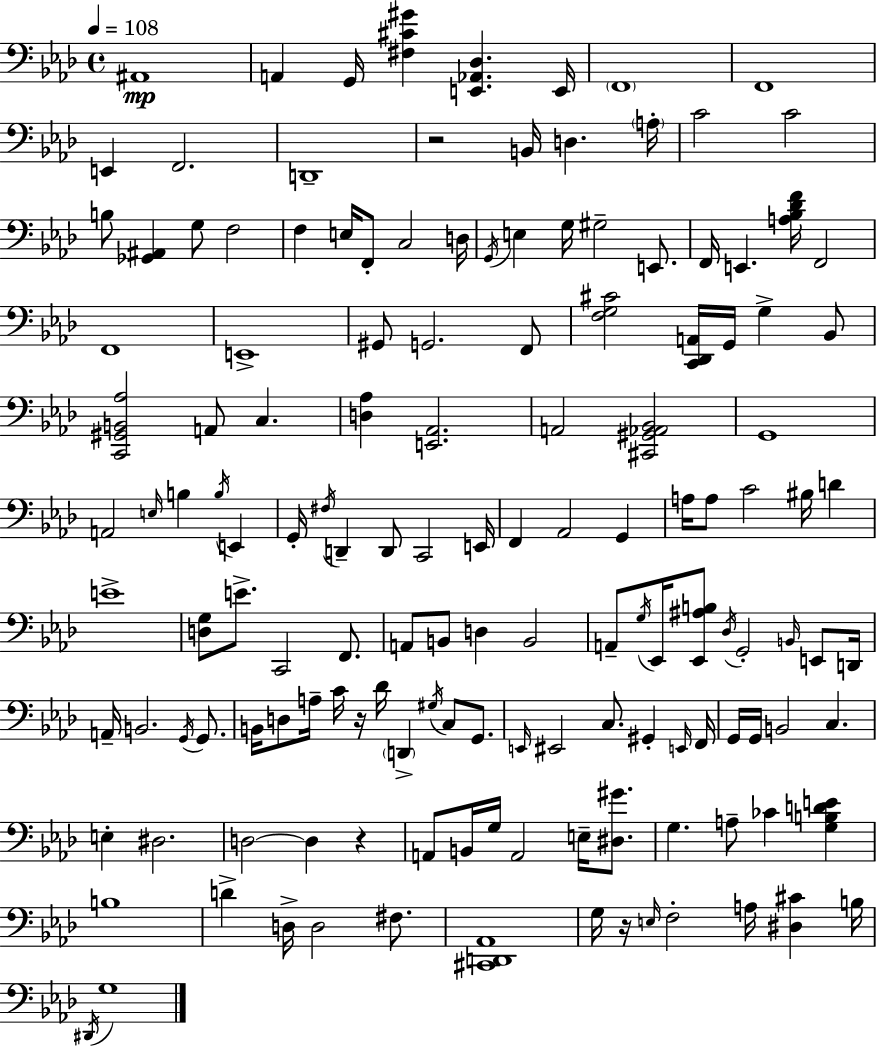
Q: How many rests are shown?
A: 4